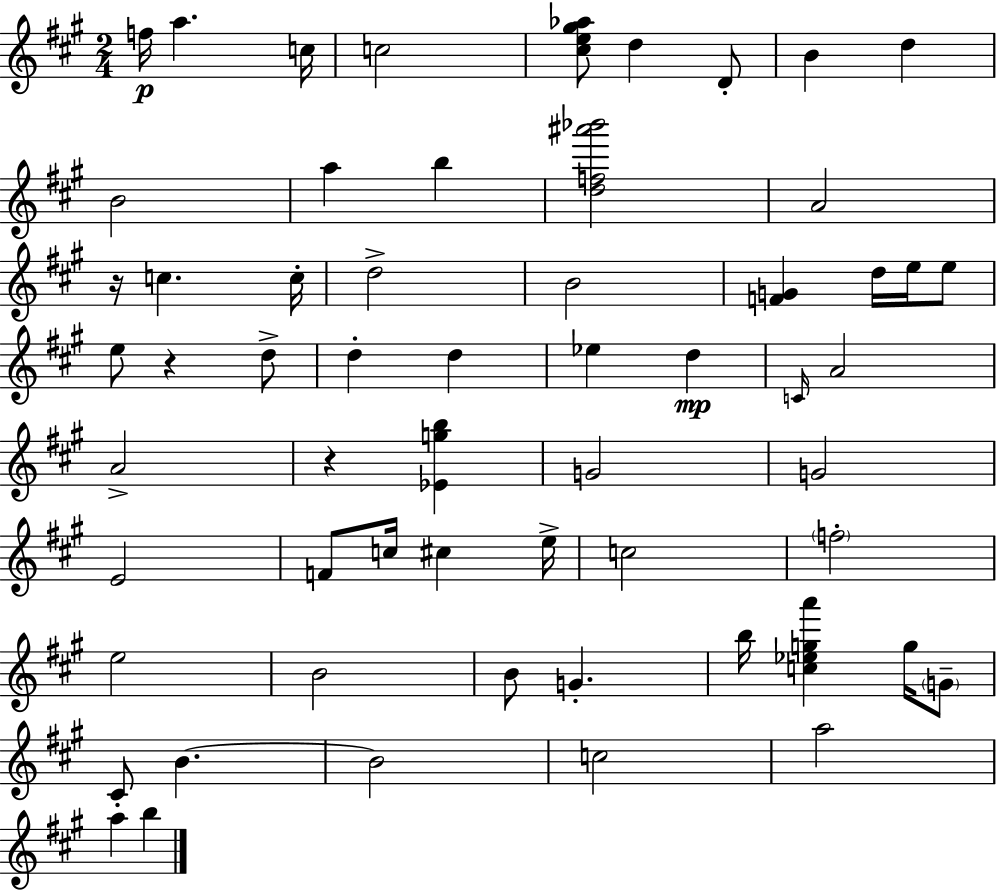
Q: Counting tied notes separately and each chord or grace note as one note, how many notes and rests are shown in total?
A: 59